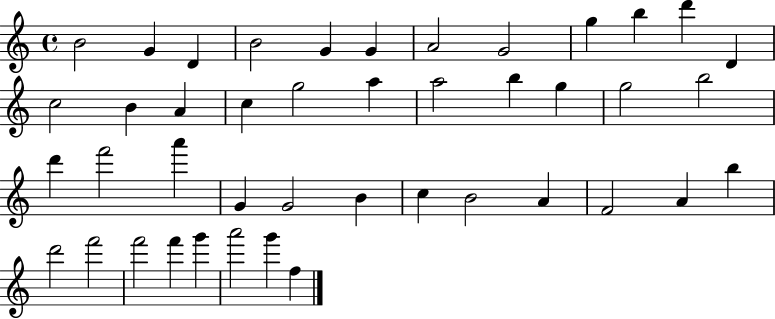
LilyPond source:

{
  \clef treble
  \time 4/4
  \defaultTimeSignature
  \key c \major
  b'2 g'4 d'4 | b'2 g'4 g'4 | a'2 g'2 | g''4 b''4 d'''4 d'4 | \break c''2 b'4 a'4 | c''4 g''2 a''4 | a''2 b''4 g''4 | g''2 b''2 | \break d'''4 f'''2 a'''4 | g'4 g'2 b'4 | c''4 b'2 a'4 | f'2 a'4 b''4 | \break d'''2 f'''2 | f'''2 f'''4 g'''4 | a'''2 g'''4 f''4 | \bar "|."
}